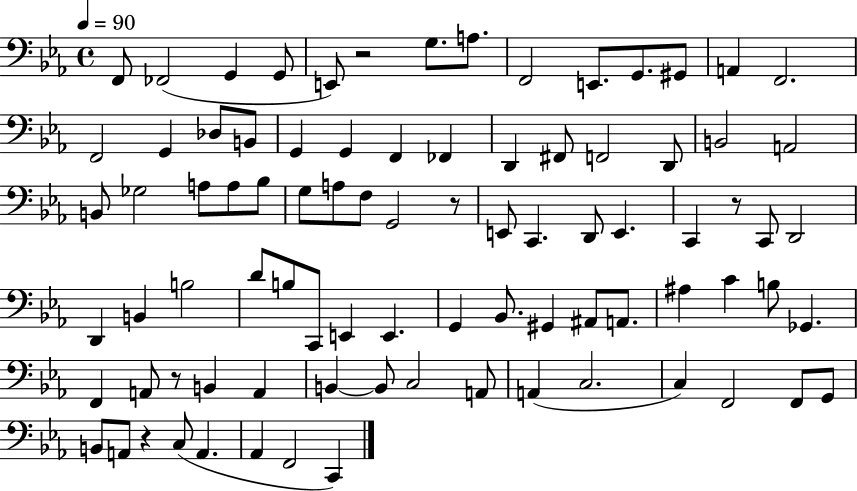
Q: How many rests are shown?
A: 5